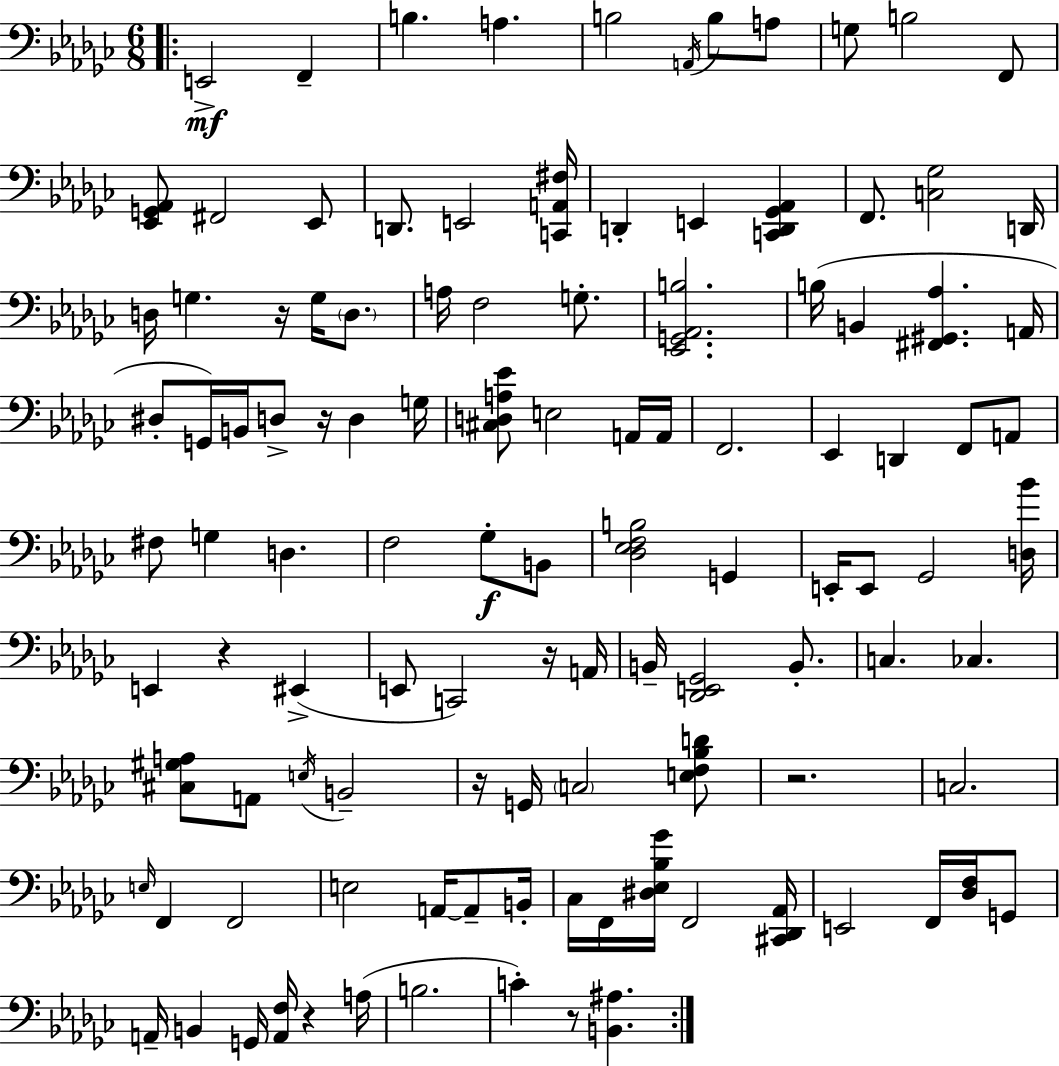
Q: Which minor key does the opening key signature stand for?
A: Eb minor